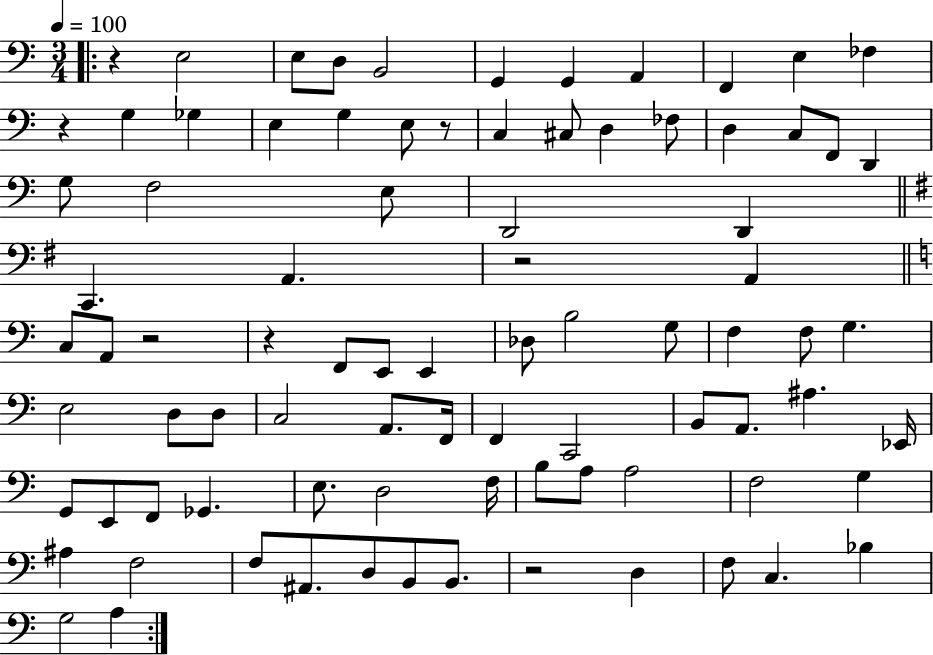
R/q E3/h E3/e D3/e B2/h G2/q G2/q A2/q F2/q E3/q Fb3/q R/q G3/q Gb3/q E3/q G3/q E3/e R/e C3/q C#3/e D3/q Fb3/e D3/q C3/e F2/e D2/q G3/e F3/h E3/e D2/h D2/q C2/q. A2/q. R/h A2/q C3/e A2/e R/h R/q F2/e E2/e E2/q Db3/e B3/h G3/e F3/q F3/e G3/q. E3/h D3/e D3/e C3/h A2/e. F2/s F2/q C2/h B2/e A2/e. A#3/q. Eb2/s G2/e E2/e F2/e Gb2/q. E3/e. D3/h F3/s B3/e A3/e A3/h F3/h G3/q A#3/q F3/h F3/e A#2/e. D3/e B2/e B2/e. R/h D3/q F3/e C3/q. Bb3/q G3/h A3/q